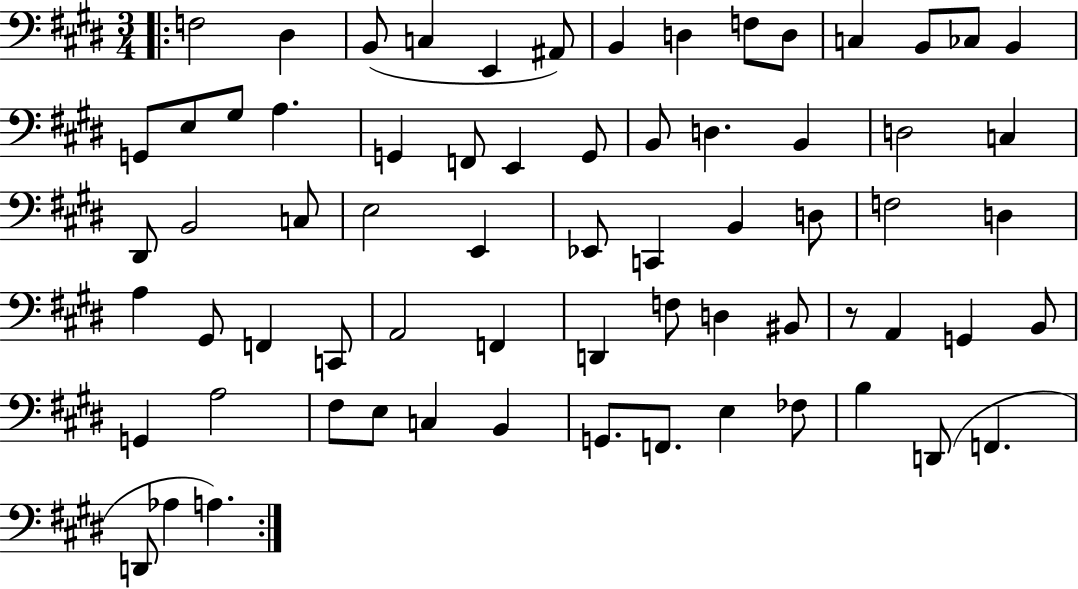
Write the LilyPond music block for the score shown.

{
  \clef bass
  \numericTimeSignature
  \time 3/4
  \key e \major
  \repeat volta 2 { \bar ".|:" f2 dis4 | b,8( c4 e,4 ais,8) | b,4 d4 f8 d8 | c4 b,8 ces8 b,4 | \break g,8 e8 gis8 a4. | g,4 f,8 e,4 g,8 | b,8 d4. b,4 | d2 c4 | \break dis,8 b,2 c8 | e2 e,4 | ees,8 c,4 b,4 d8 | f2 d4 | \break a4 gis,8 f,4 c,8 | a,2 f,4 | d,4 f8 d4 bis,8 | r8 a,4 g,4 b,8 | \break g,4 a2 | fis8 e8 c4 b,4 | g,8. f,8. e4 fes8 | b4 d,8( f,4. | \break d,8 aes4 a4.) | }
}